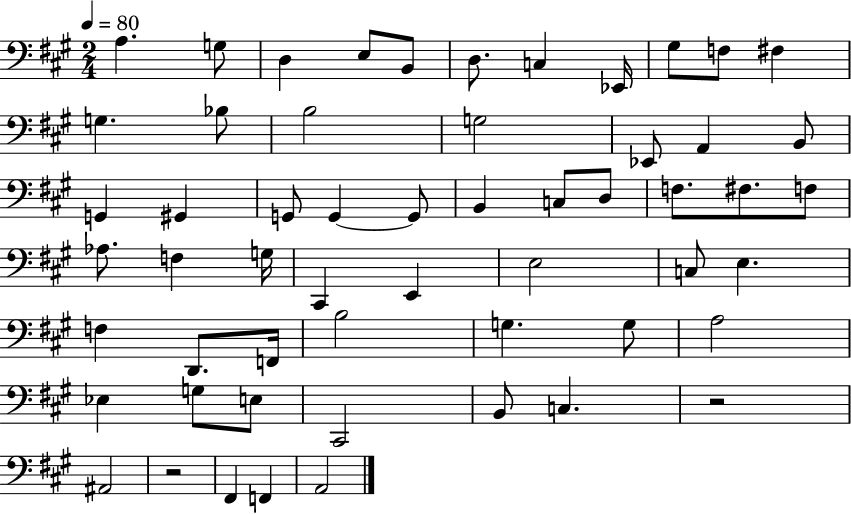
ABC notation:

X:1
T:
M:2/4
L:1/8
Q:1/4=80
K:A clef=bass
A,3 =G, | D,2 E, B,, | D,3/2 =C,2 _E,,/2 | G, =F, ^F,2 |
=G,3 _B, | B,4 | =G,4 | _E,, A,,2 B,, |
=G,,2 ^G,,2 | =G,, =G,,2- =G,, | B,,2 =C, D, | =F,3/2 ^F,3/2 =F, |
_A,3/2 =F,2 =G,/2 | C,,2 E,,2 | E,4 | =C, E,3 |
=F,2 D,,3/2 =F,,/2 | B,4 | =G,3 =G, | A,4 |
_E,2 =G, =E, | C,,4 | B,, =C,3 | z4 |
^A,,4 | z4 | F,,2 =F,,2 | A,,4 |]